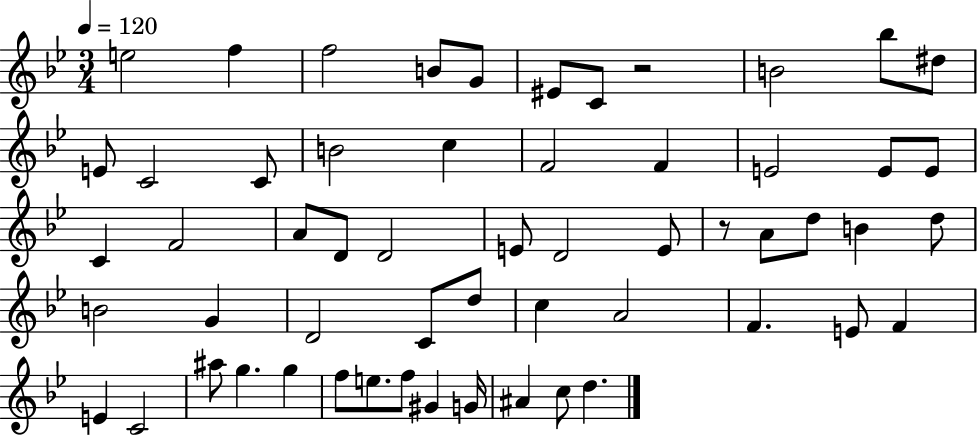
E5/h F5/q F5/h B4/e G4/e E#4/e C4/e R/h B4/h Bb5/e D#5/e E4/e C4/h C4/e B4/h C5/q F4/h F4/q E4/h E4/e E4/e C4/q F4/h A4/e D4/e D4/h E4/e D4/h E4/e R/e A4/e D5/e B4/q D5/e B4/h G4/q D4/h C4/e D5/e C5/q A4/h F4/q. E4/e F4/q E4/q C4/h A#5/e G5/q. G5/q F5/e E5/e. F5/e G#4/q G4/s A#4/q C5/e D5/q.